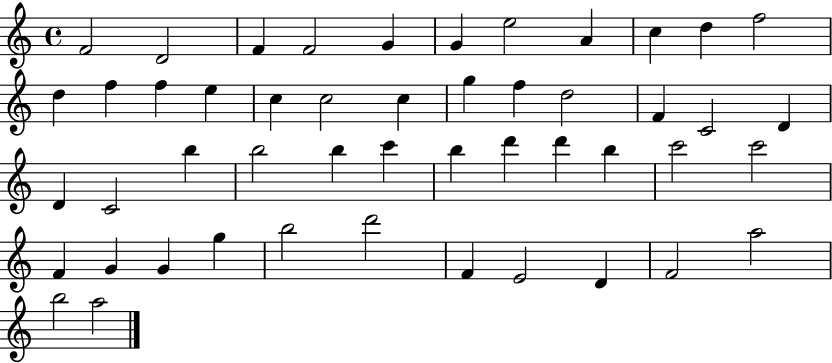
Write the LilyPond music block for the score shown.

{
  \clef treble
  \time 4/4
  \defaultTimeSignature
  \key c \major
  f'2 d'2 | f'4 f'2 g'4 | g'4 e''2 a'4 | c''4 d''4 f''2 | \break d''4 f''4 f''4 e''4 | c''4 c''2 c''4 | g''4 f''4 d''2 | f'4 c'2 d'4 | \break d'4 c'2 b''4 | b''2 b''4 c'''4 | b''4 d'''4 d'''4 b''4 | c'''2 c'''2 | \break f'4 g'4 g'4 g''4 | b''2 d'''2 | f'4 e'2 d'4 | f'2 a''2 | \break b''2 a''2 | \bar "|."
}